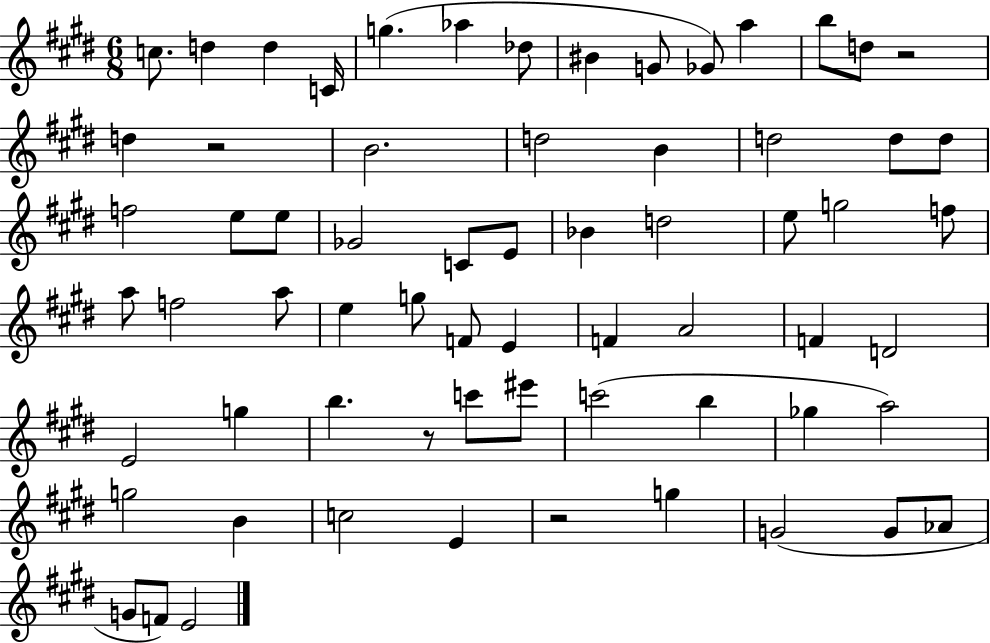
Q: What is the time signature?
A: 6/8